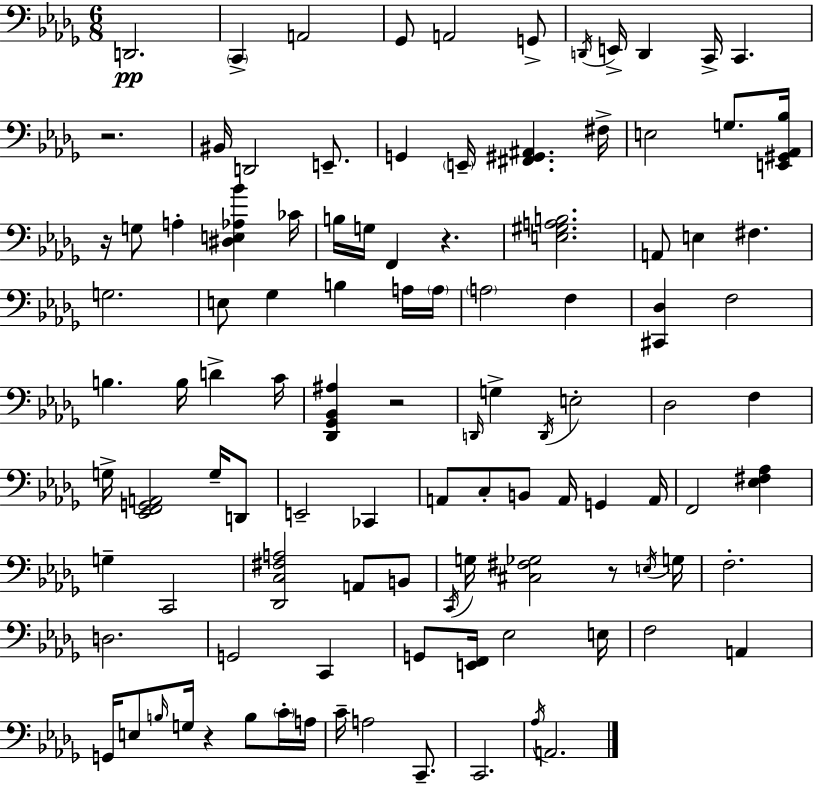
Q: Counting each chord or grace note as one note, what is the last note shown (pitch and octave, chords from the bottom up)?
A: A2